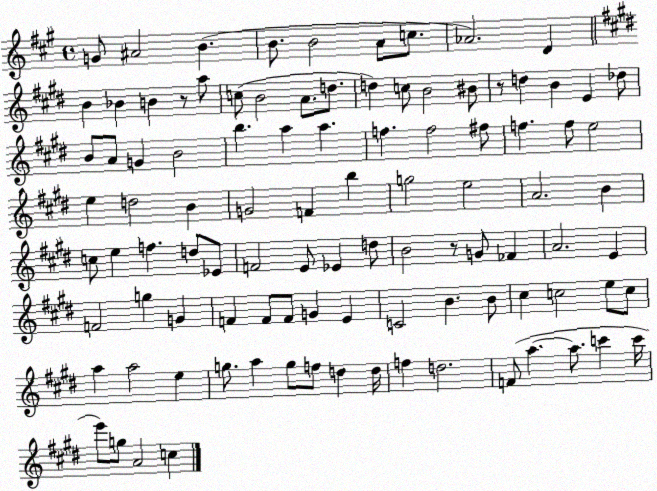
X:1
T:
M:C
L:1/8
K:A
=G ^A4 (B3 | B3/2 B4 A =c3/2 | _A6) D2 ||
K:E
B2 _B2 =B2 z a | (=c B4 A3/2 =d3/2 | =d2) =c B4 ^B | z =d2 B2 E2 _d |
B A =G2 B4 | b3 a2 a3 | =f3 =f4 ^f | =f3 =f e4 |
e2 =d4 B2 | =G4 =F2 b2 | =g4 e4 | A6 B2 |
=c e2 =f3 =d _E | =F4 E _E2 =d | B4 z =G _F2 | A6 E2 |
=F4 =g2 =G2 | =F2 =F =F =G2 E2 | =C4 B3 B | c2 =c4 e =c |
a2 a4 e2 | =g3/2 a2 =g =f =d2 =d/2 | =f2 =d6 | (=F a3- a3/2 =c'2 =c'/2 |
e') =g A4 =c2 |]